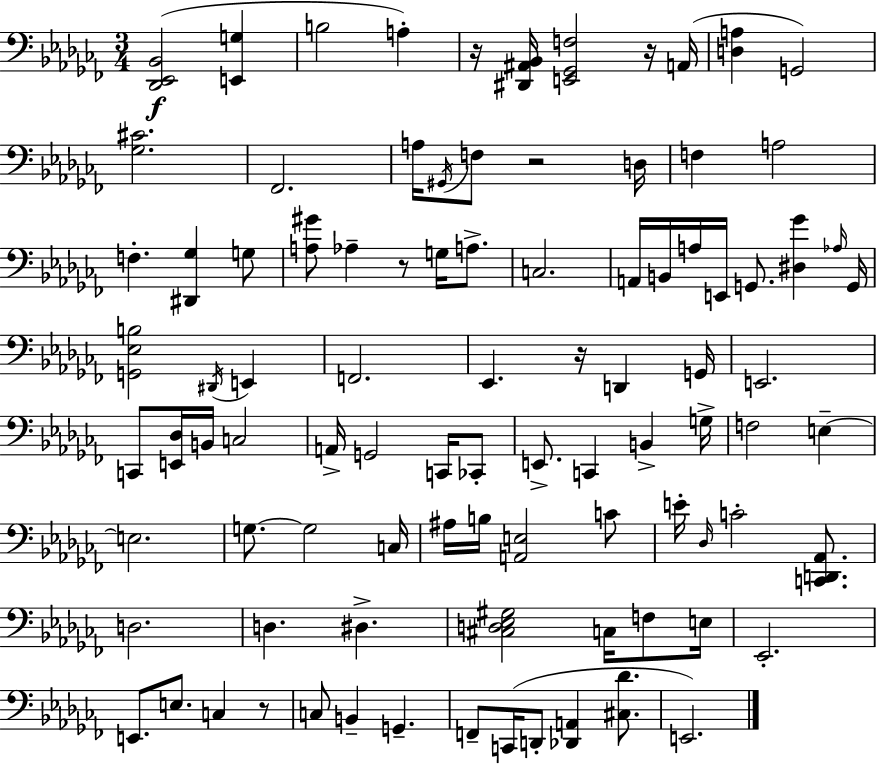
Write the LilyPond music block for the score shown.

{
  \clef bass
  \numericTimeSignature
  \time 3/4
  \key aes \minor
  <des, ees, bes,>2(\f <e, g>4 | b2 a4-.) | r16 <dis, ais, bes,>16 <e, ges, f>2 r16 a,16( | <d a>4 g,2) | \break <ges cis'>2. | fes,2. | a16 \acciaccatura { gis,16 } f8 r2 d16 | f4 a2 | \break f4.-. <dis, ges>4 g8 | <a gis'>8 aes4-- r8 g16 a8.-> | c2. | a,16 b,16 a16 e,16 g,8. <dis ges'>4 \grace { aes16 } g,16 | \break <g, ees b>2 \acciaccatura { dis,16 } e,4 | f,2. | ees,4. r16 d,4 g,16 | e,2. | \break c,8 <e, des>16 b,16 c2 | a,16-> g,2 c,16 ces,8-. | e,8.-> c,4 b,4-> g16-> | f2 e4--~ | \break e2. | g8.~ g2 c16 | ais16 b16 <a, e>2 c'8 | e'16-. \grace { des16 } c'2-. <c, d, aes,>8. | \break d2. | d4. dis4.-> | <cis d ees gis>2 c16 f8 e16 | ees,2.-. | \break e,8. e8. c4 r8 | c8 b,4-- g,4.-- | f,8-- c,16( d,8-. <des, a,>4 <cis des'>8. | e,2.) | \break \bar "|."
}